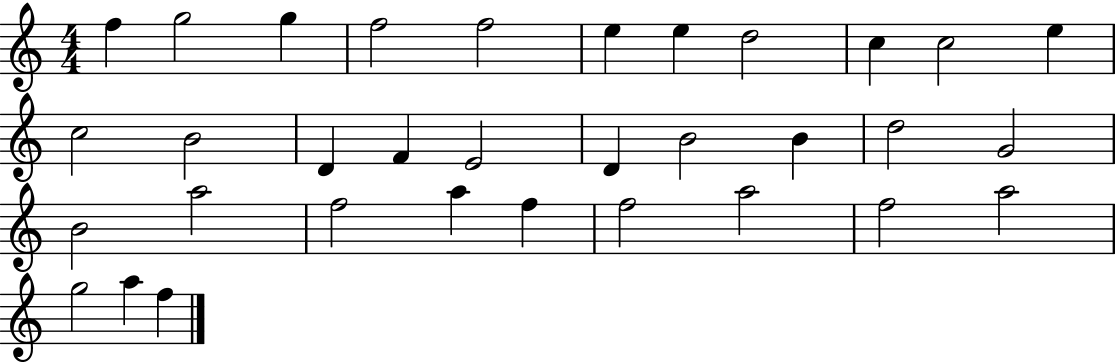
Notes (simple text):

F5/q G5/h G5/q F5/h F5/h E5/q E5/q D5/h C5/q C5/h E5/q C5/h B4/h D4/q F4/q E4/h D4/q B4/h B4/q D5/h G4/h B4/h A5/h F5/h A5/q F5/q F5/h A5/h F5/h A5/h G5/h A5/q F5/q